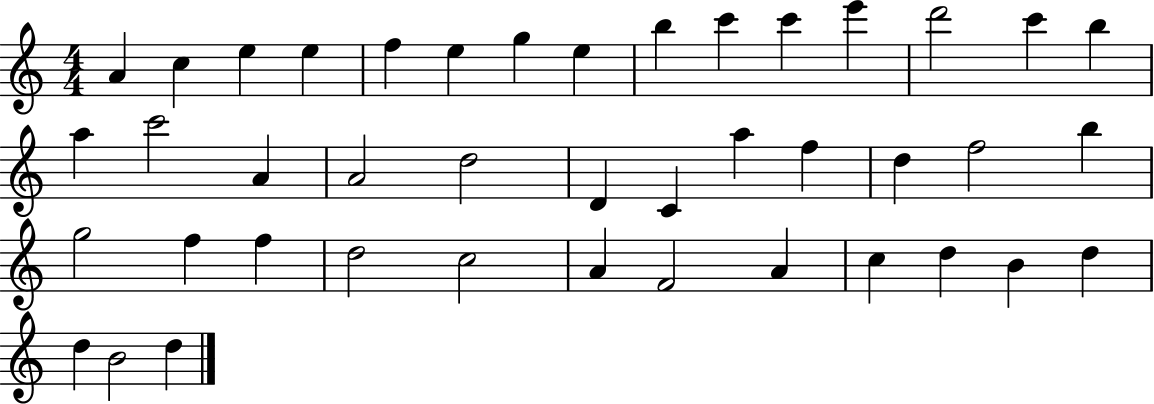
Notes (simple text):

A4/q C5/q E5/q E5/q F5/q E5/q G5/q E5/q B5/q C6/q C6/q E6/q D6/h C6/q B5/q A5/q C6/h A4/q A4/h D5/h D4/q C4/q A5/q F5/q D5/q F5/h B5/q G5/h F5/q F5/q D5/h C5/h A4/q F4/h A4/q C5/q D5/q B4/q D5/q D5/q B4/h D5/q